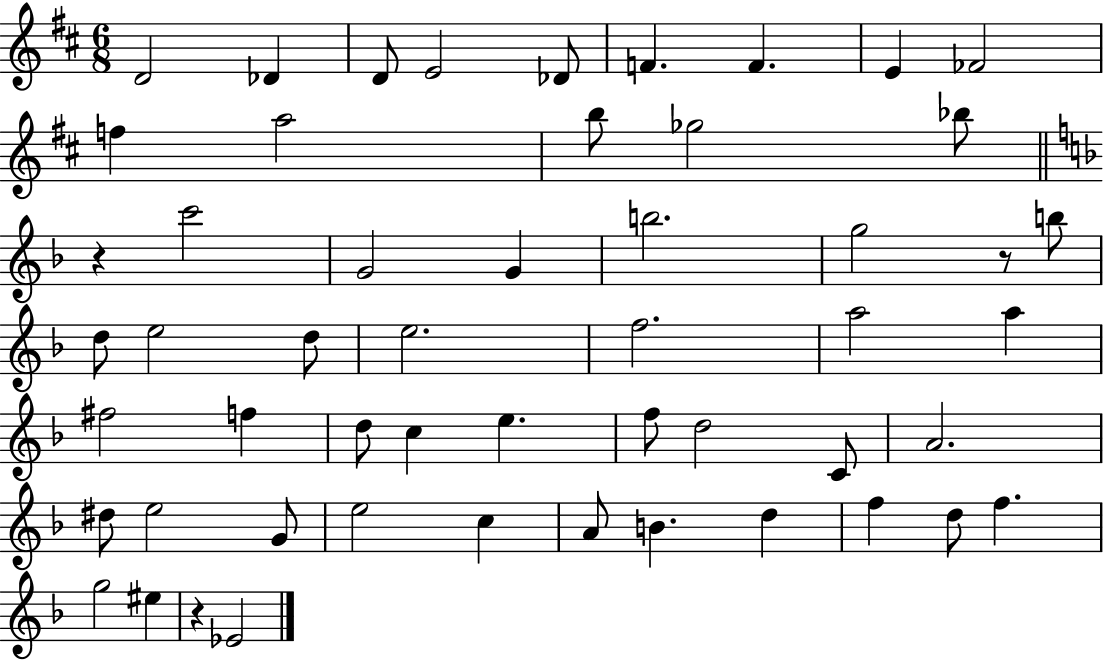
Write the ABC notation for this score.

X:1
T:
M:6/8
L:1/8
K:D
D4 _D2 | D E4 _D | =F3 =F3 | E2 _F4 |
=f2 a4 | b _g4 _b ||
K:Dm
z2 c'4 | G4 G2 | =b6 | g4 z =b |
d e4 d | e6 | f6 | a4 a2 |
^f4 =f2 | d c2 e3 | f d4 C | A6 |
^d e4 G | e4 c2 | A =B3 d2 | f2 d f3 |
g4 ^e2 | z2 _E4 |]